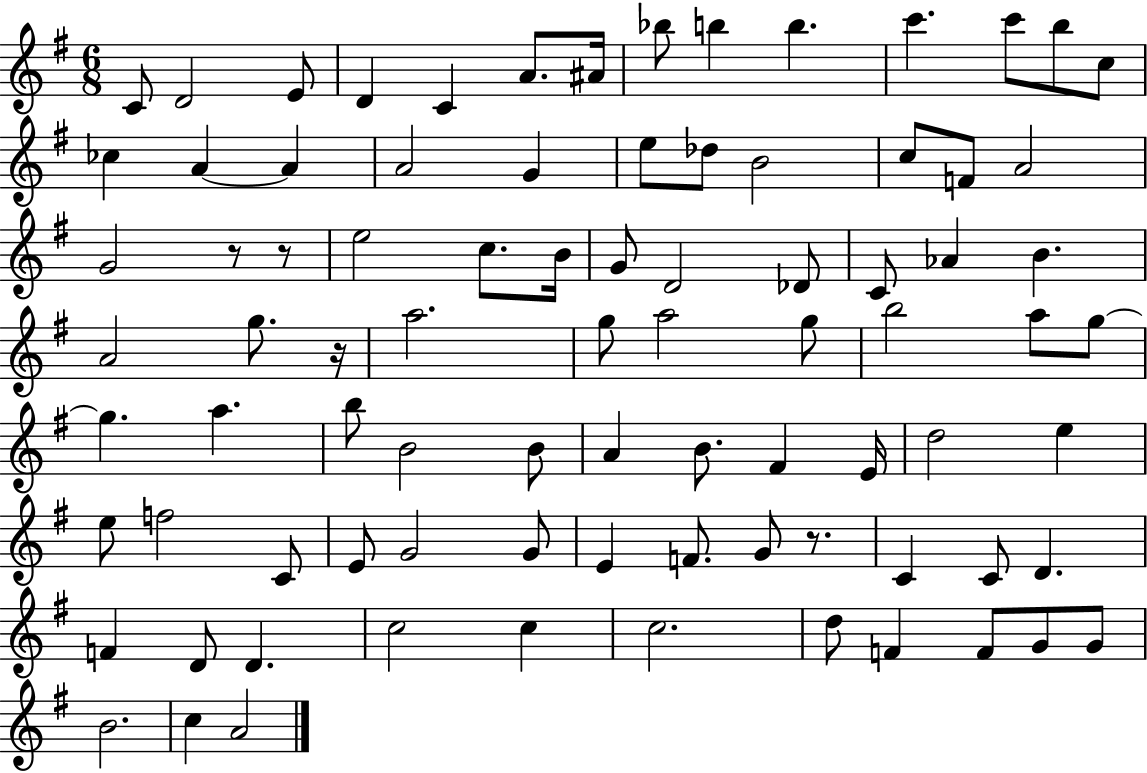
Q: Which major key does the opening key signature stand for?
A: G major